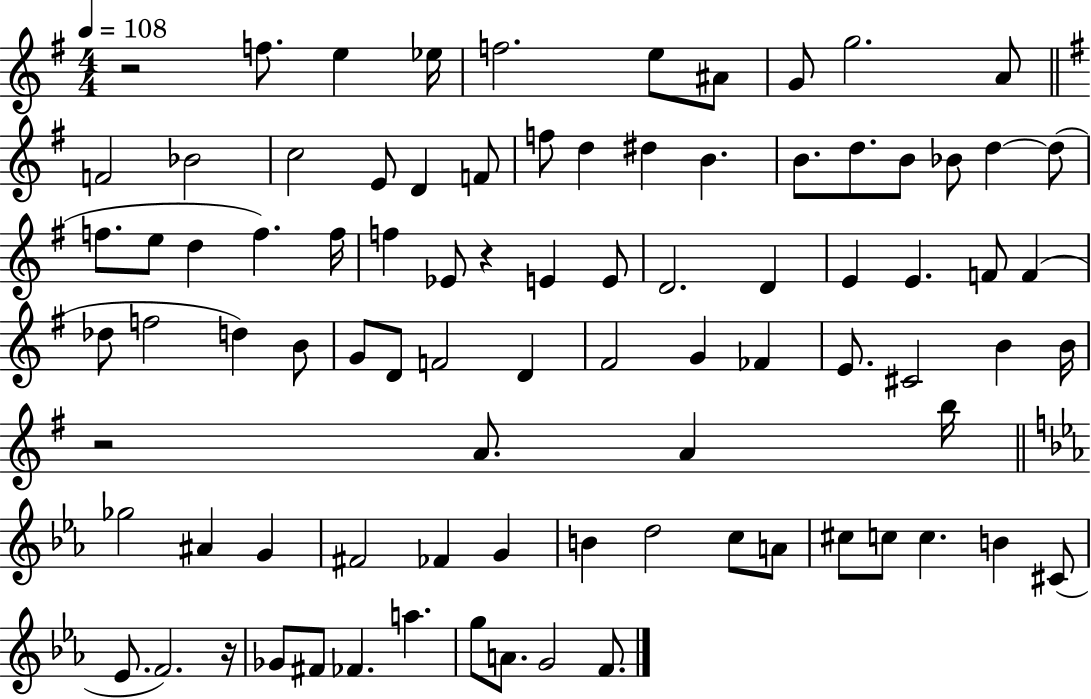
{
  \clef treble
  \numericTimeSignature
  \time 4/4
  \key g \major
  \tempo 4 = 108
  r2 f''8. e''4 ees''16 | f''2. e''8 ais'8 | g'8 g''2. a'8 | \bar "||" \break \key e \minor f'2 bes'2 | c''2 e'8 d'4 f'8 | f''8 d''4 dis''4 b'4. | b'8. d''8. b'8 bes'8 d''4~ d''8( | \break f''8. e''8 d''4 f''4.) f''16 | f''4 ees'8 r4 e'4 e'8 | d'2. d'4 | e'4 e'4. f'8 f'4( | \break des''8 f''2 d''4) b'8 | g'8 d'8 f'2 d'4 | fis'2 g'4 fes'4 | e'8. cis'2 b'4 b'16 | \break r2 a'8. a'4 b''16 | \bar "||" \break \key c \minor ges''2 ais'4 g'4 | fis'2 fes'4 g'4 | b'4 d''2 c''8 a'8 | cis''8 c''8 c''4. b'4 cis'8( | \break ees'8. f'2.) r16 | ges'8 fis'8 fes'4. a''4. | g''8 a'8. g'2 f'8. | \bar "|."
}